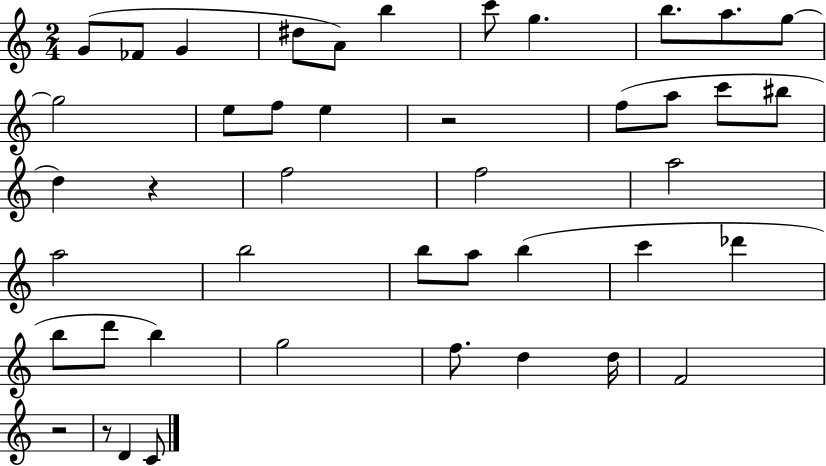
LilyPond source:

{
  \clef treble
  \numericTimeSignature
  \time 2/4
  \key c \major
  g'8( fes'8 g'4 | dis''8 a'8) b''4 | c'''8 g''4. | b''8. a''8. g''8~ | \break g''2 | e''8 f''8 e''4 | r2 | f''8( a''8 c'''8 bis''8 | \break d''4) r4 | f''2 | f''2 | a''2 | \break a''2 | b''2 | b''8 a''8 b''4( | c'''4 des'''4 | \break b''8 d'''8 b''4) | g''2 | f''8. d''4 d''16 | f'2 | \break r2 | r8 d'4 c'8 | \bar "|."
}